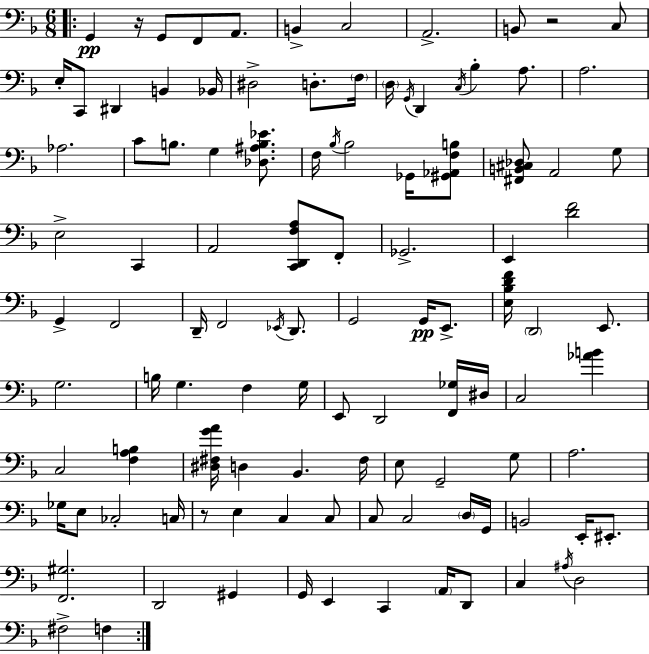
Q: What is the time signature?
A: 6/8